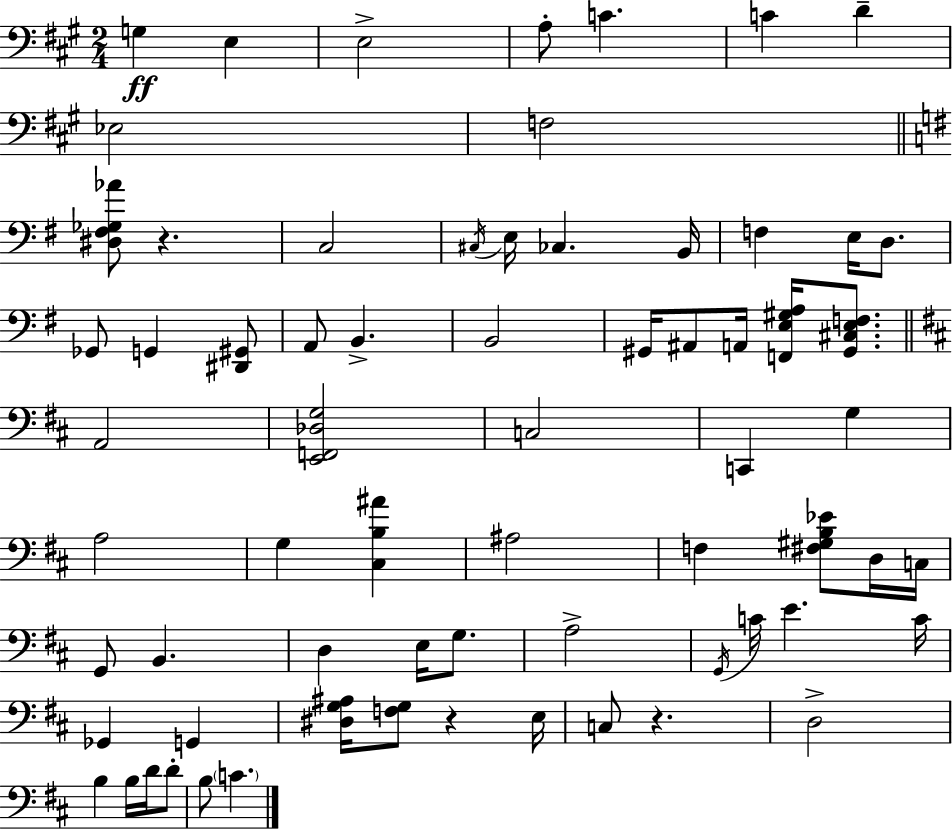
X:1
T:
M:2/4
L:1/8
K:A clef=bass
!ff!=G,2 E,2 | !accent!E,4 | .A, =C3 | =C2 !tenuto!D2 |
_E,4 | =F,4 ||
K:G clef=bass
[^D,F,_G,_A] z3 | C,4 | {/^C,/2} E,/2 _C,3 B,,/2 | =F,2 E,/2 D,3/2 |
_G,, =G,,2 [^D,,^G,,] | A,, !accent!B,,3 | B,,4 | ^G,,/2 ^A,, =A,,/2 [=F,,E,^G,=A,]/2 [^G,,^C,E,=F,]3/2 ||
K:D clef=bass
A,,4 | [E,,=F,,_D,G,]4 | =C,4 | =C,,2 G,2 |
A,4 | G,2 [C,B,^A]2 | ^A,4 | =F,2 [^F,^G,B,_E] D,/2 =C,/2 |
G,, B,,3 | D,2 E,/2 G,3/2 | !accent!A,4 | {/G,,/2} =C/2 E3 =C/2 |
_G,,2 =G,,2 | [^D,G,^A,]/2 [=F,G,] z2 E,/2 | =C, z3 | !accent!D,4 |
B,2 B,/2 D/2 .D | B, =C3 |]